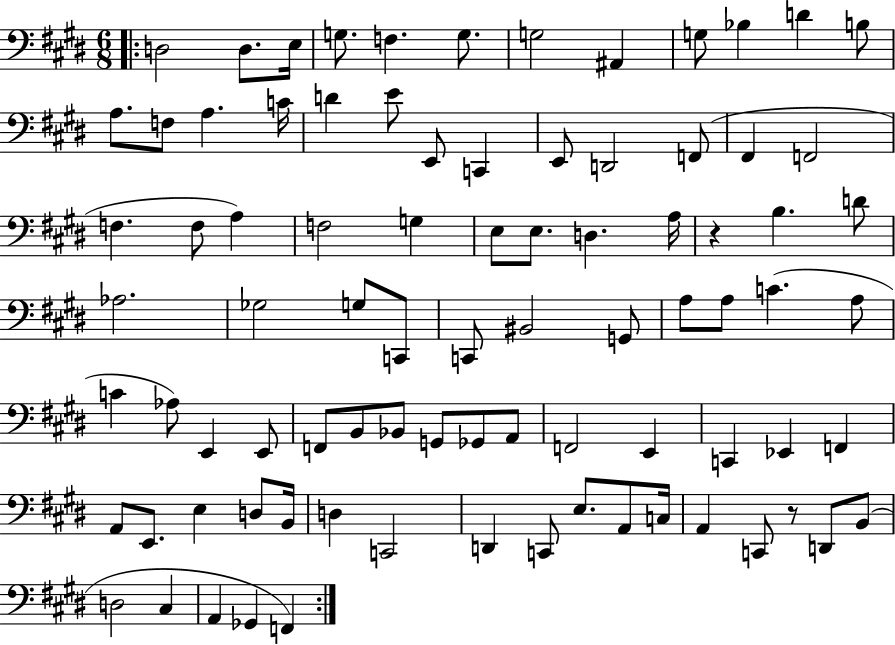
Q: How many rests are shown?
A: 2